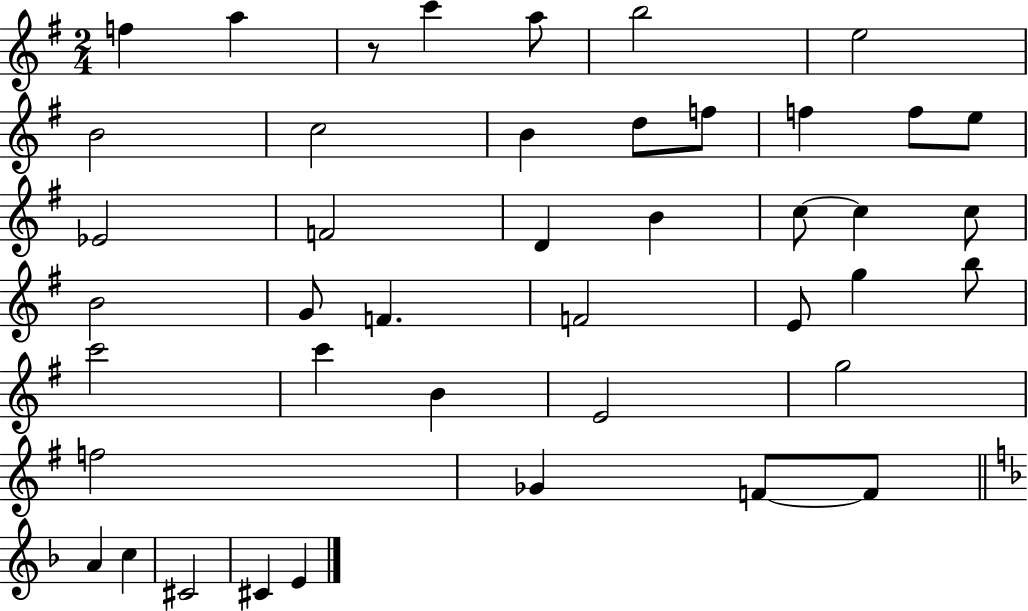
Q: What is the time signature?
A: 2/4